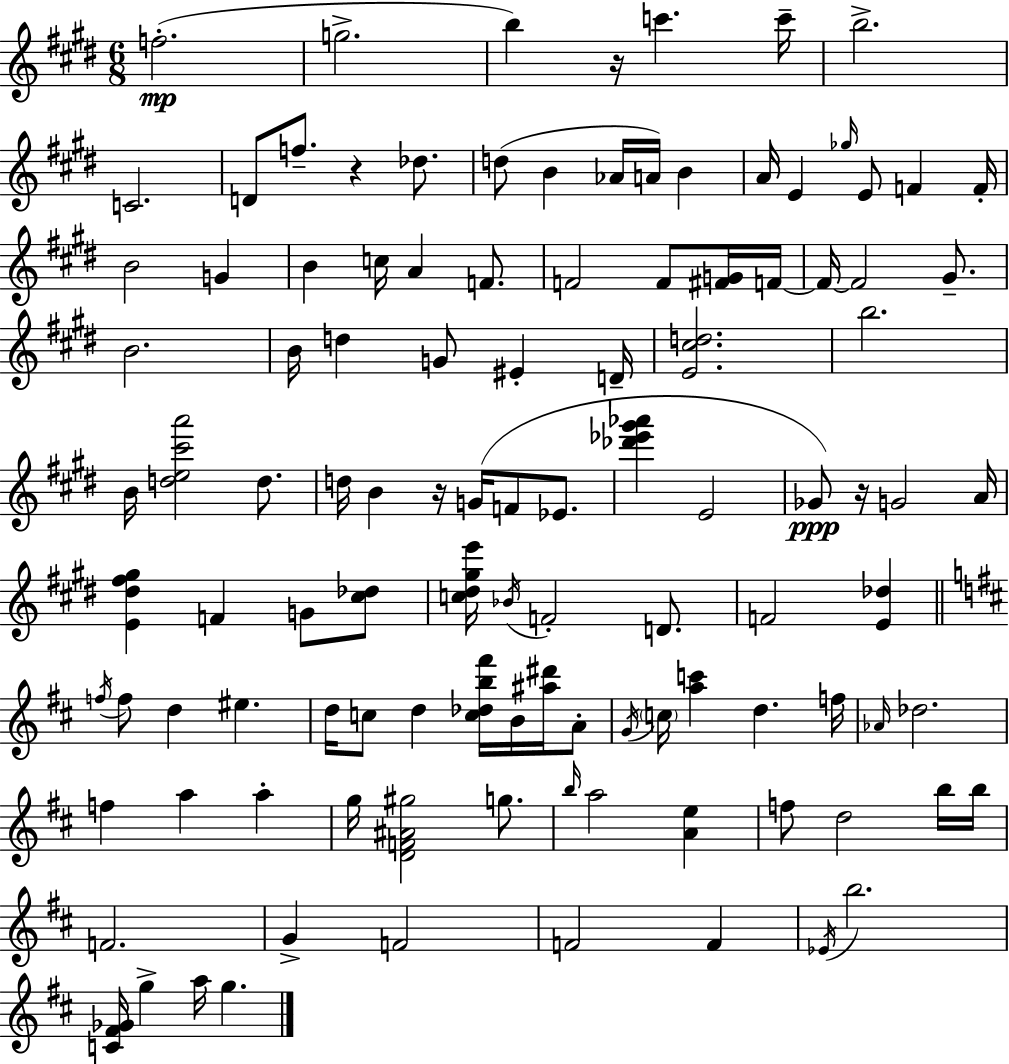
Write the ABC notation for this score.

X:1
T:
M:6/8
L:1/8
K:E
(!mp!.=f6 | !accent!=g6 | b2) z/2 =c'3 !tenuto!=c'/2 | !accent!b6 |
=C6 | =D !tenuto!=f3/2 z2 _d3/2 | (=d B2 _A/2 =A/2) B2 | A/2 E2 {_g/2} E =F2 .=F/2 |
B4 =G2 | B2 =c/2 A2 =F3/2 | =F4 =F [^F=G]/2 =F/2- | =F/2- =F4 !tenuto!G3/2 |
B6 | B/2 =d2 =G .^E2 !tenuto!=D/2 | [Ec=d]6 | b6 |
B/2 [=dec'a']4 =d3/2 | =d/2 B2 z/2 (=G/2 =F _E3/2 | [_d'_e'g'_a']2 =E4 | !ppp!_G) z/2 =G4 A/2 |
[Edfg]2 =F2 =G [c_d] | [=cdge']/2 {/_B/2} .=F4 =D3/2 | =F4 [E_d]2 ||
K:D
{/=f/2} =f d2 ^e3 | d/2 =c d2 [=c_dbf']/2 B/2 [^a^d']/2 .=A | {/G/2} =c/2 [a=c']2 d3 =f/2 | {_A/2} _d6 |
=f2 a2 .a2 | g/2 [D=F^A^g]4 =g3/2 | {b/2} a4 [Ae]2 | =f d4 b/2 b/2 |
=F6 | !accent!G2 =F4 | =F4 =F2 | {/_E/2} b6 |
[=CF_G]/2 !accent!=g2 a/2 =g3 |]